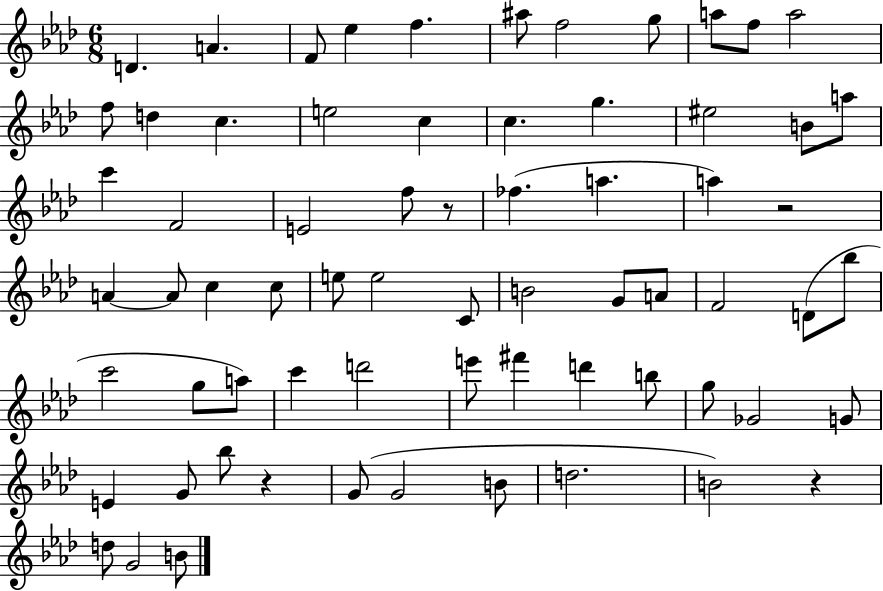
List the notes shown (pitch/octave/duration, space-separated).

D4/q. A4/q. F4/e Eb5/q F5/q. A#5/e F5/h G5/e A5/e F5/e A5/h F5/e D5/q C5/q. E5/h C5/q C5/q. G5/q. E#5/h B4/e A5/e C6/q F4/h E4/h F5/e R/e Fb5/q. A5/q. A5/q R/h A4/q A4/e C5/q C5/e E5/e E5/h C4/e B4/h G4/e A4/e F4/h D4/e Bb5/e C6/h G5/e A5/e C6/q D6/h E6/e F#6/q D6/q B5/e G5/e Gb4/h G4/e E4/q G4/e Bb5/e R/q G4/e G4/h B4/e D5/h. B4/h R/q D5/e G4/h B4/e